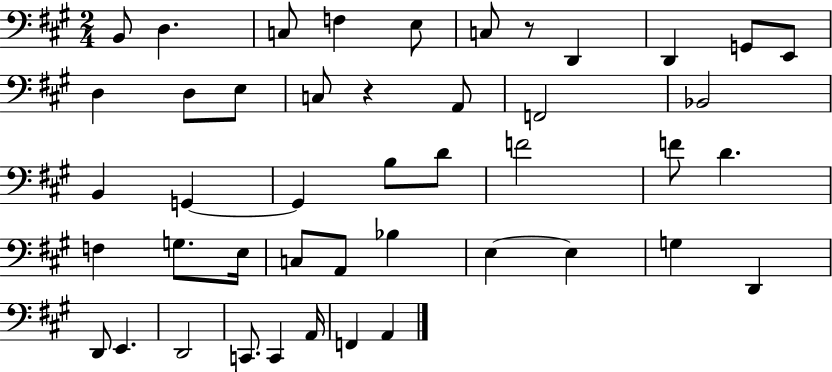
X:1
T:
M:2/4
L:1/8
K:A clef=bass
B,, D,3 | =C, =F,2 E, | =C, z D,,2 | D,,2 =G,, E,, |
D,2 D, E, | =C, z2 A,, | =F,,4 | _B,,4 |
B,,2 =G,,2- | =G,,2 B, D | =F4 | =F D3 |
=F,2 =G,3/2 E,/2 | =C, A,, _B,2 | E,2- E,2 | =G,2 D,,2 |
D,, E,,3 | D,,4 | =C,,3/2 =C,,2 A,,/2 | =F,,2 A,,2 |]